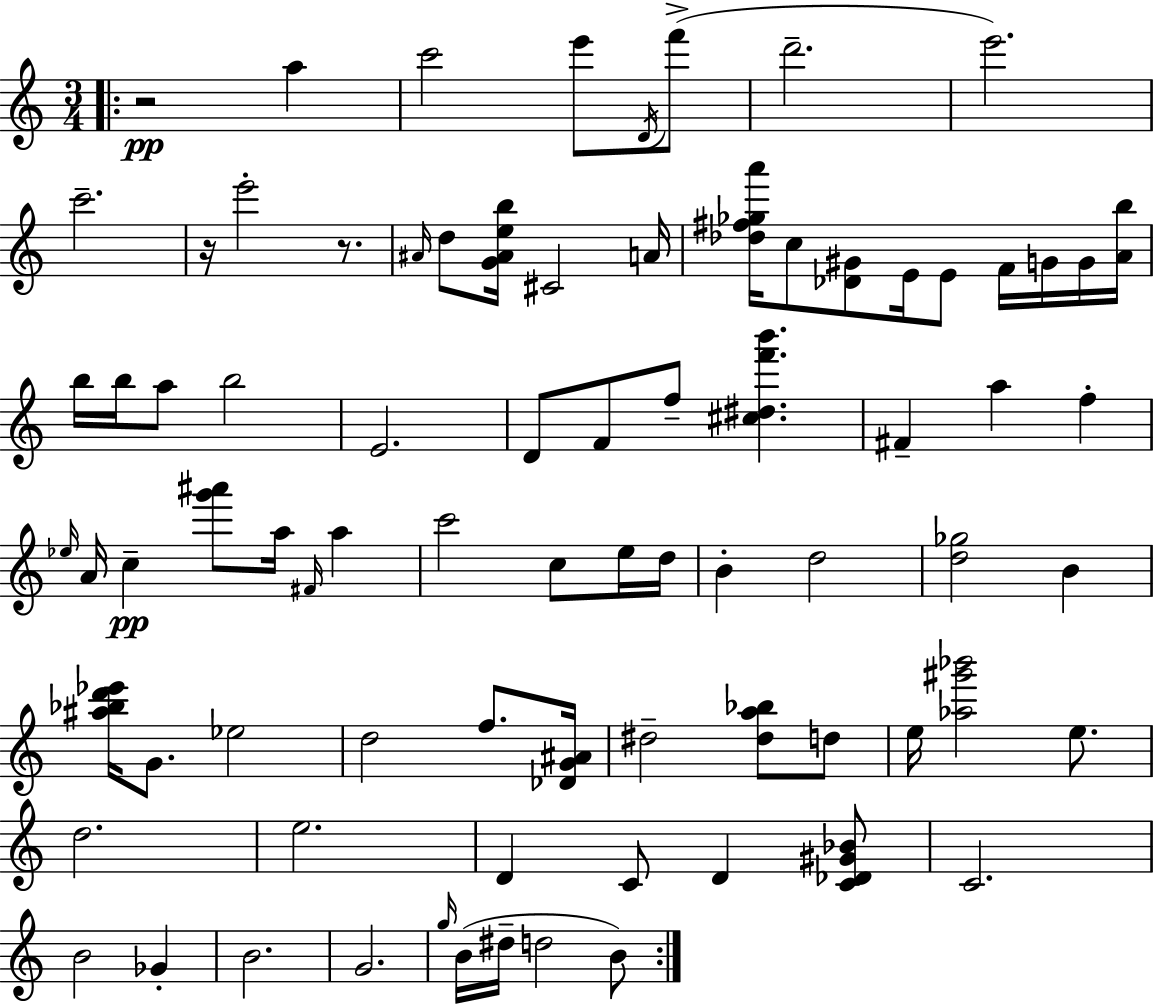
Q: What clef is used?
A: treble